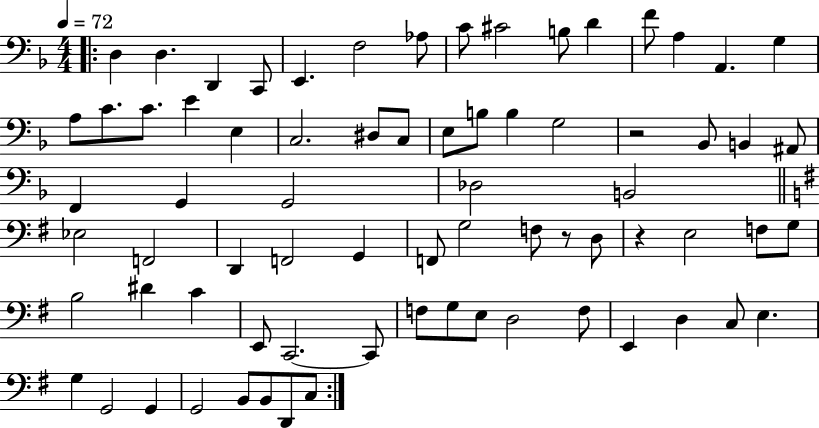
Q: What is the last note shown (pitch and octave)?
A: C3